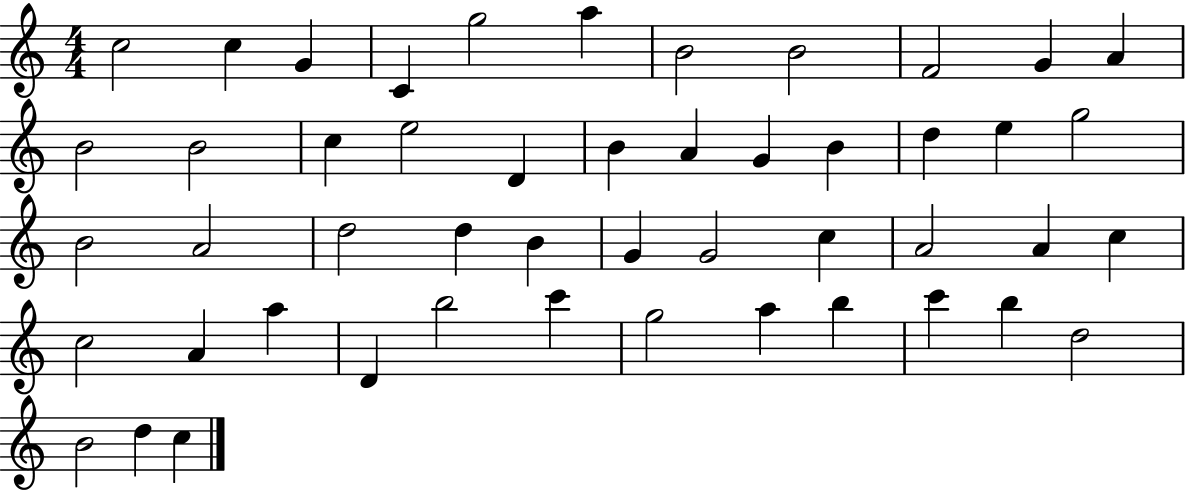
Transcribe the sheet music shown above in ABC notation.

X:1
T:
M:4/4
L:1/8
K:C
c4 c2 G2 | C2 g4 a2 | B4 B4 | F4 G2 A2 |
B4 B4 | c2 e4 D2 | B2 A2 G2 B2 | d2 e2 g4 |
B4 A4 | d4 d2 B2 | G2 G4 c2 | A4 A2 c2 |
c4 A2 a2 | D2 b4 c'2 | g4 a2 b2 | c'2 b2 d4 |
B4 d2 c2 |]